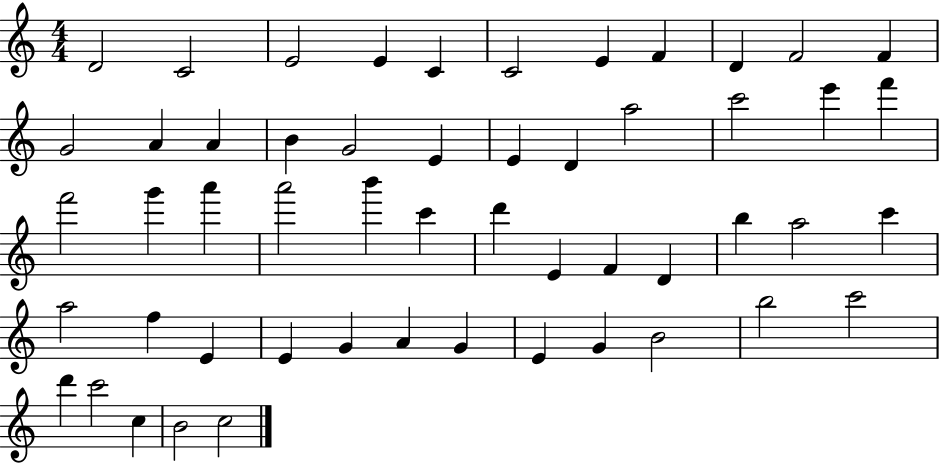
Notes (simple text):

D4/h C4/h E4/h E4/q C4/q C4/h E4/q F4/q D4/q F4/h F4/q G4/h A4/q A4/q B4/q G4/h E4/q E4/q D4/q A5/h C6/h E6/q F6/q F6/h G6/q A6/q A6/h B6/q C6/q D6/q E4/q F4/q D4/q B5/q A5/h C6/q A5/h F5/q E4/q E4/q G4/q A4/q G4/q E4/q G4/q B4/h B5/h C6/h D6/q C6/h C5/q B4/h C5/h